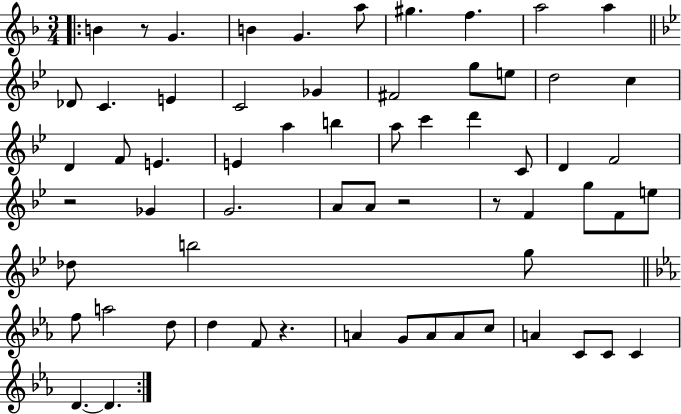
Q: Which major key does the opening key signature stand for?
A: F major